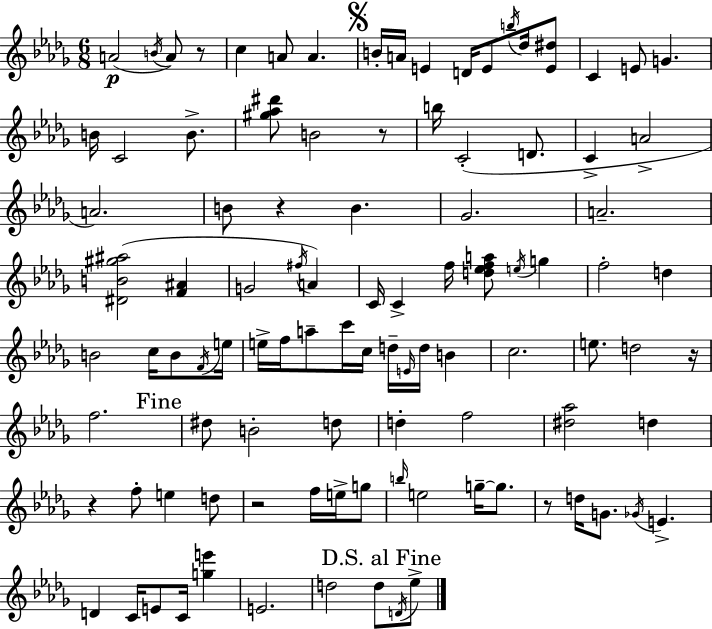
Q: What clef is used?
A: treble